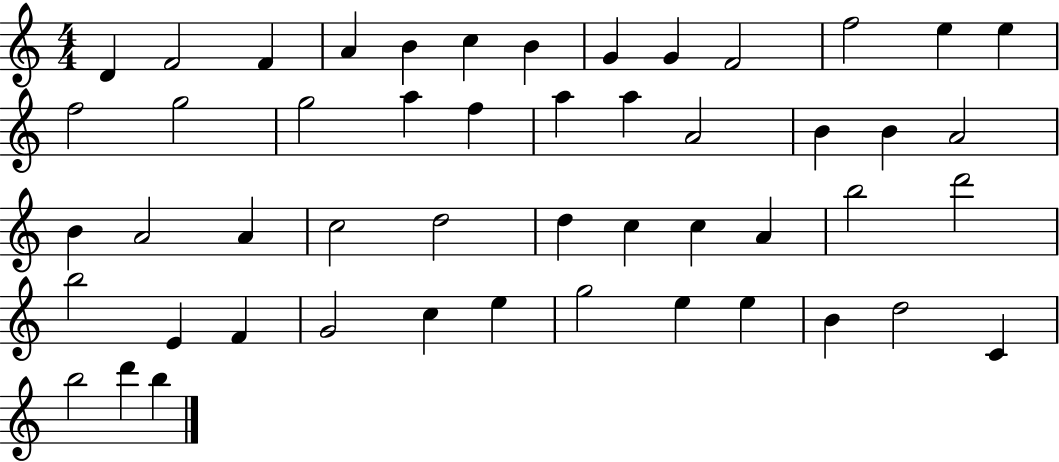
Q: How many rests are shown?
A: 0